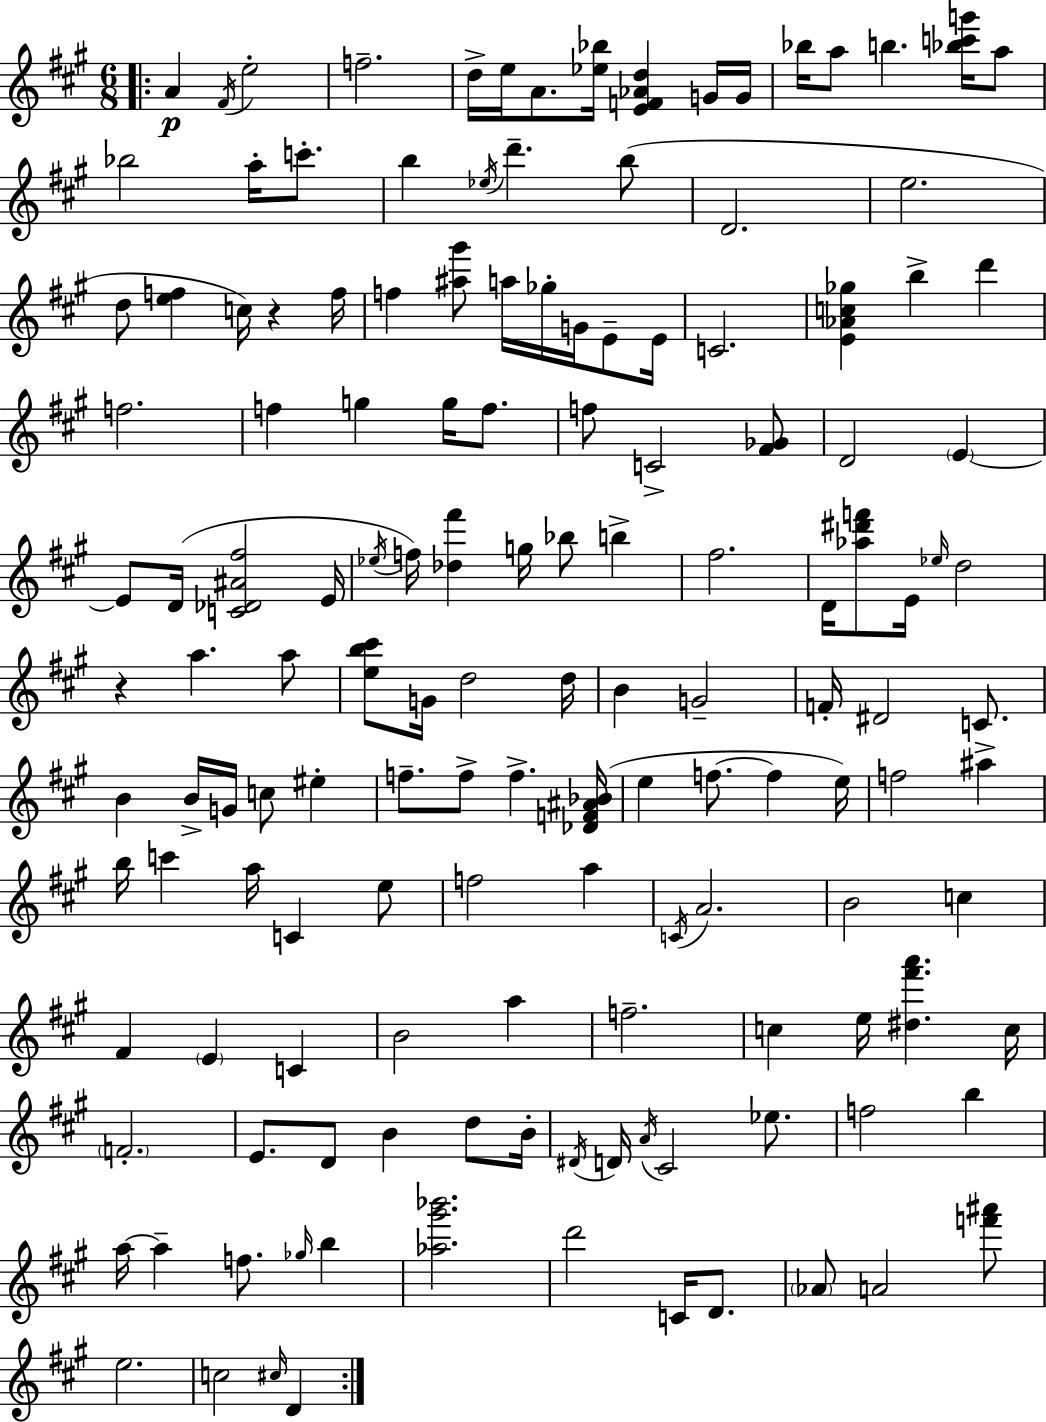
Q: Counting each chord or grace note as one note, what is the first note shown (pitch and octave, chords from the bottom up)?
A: A4